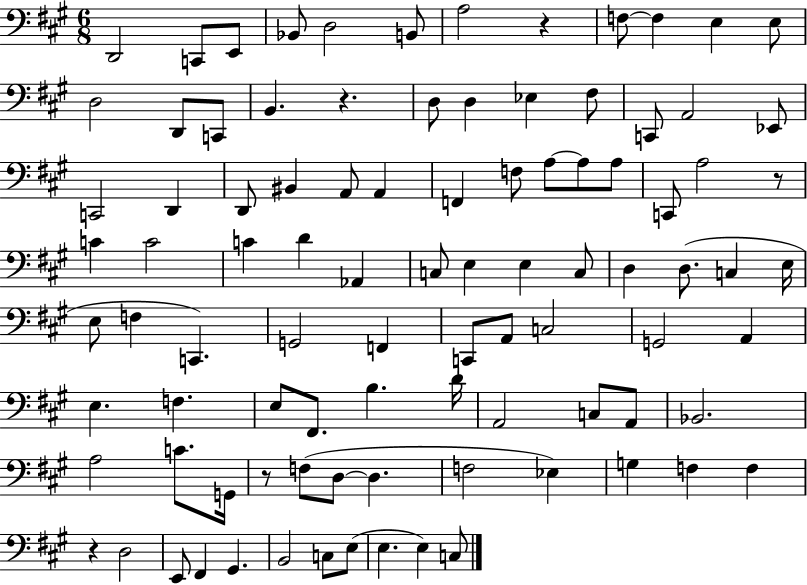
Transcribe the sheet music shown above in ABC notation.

X:1
T:
M:6/8
L:1/8
K:A clef=bass
D,,4 =C,, E,, | _B,, D,4 =B,, | A,4 z2 | =F,- =F,2 E,2 E, |
D,4 D,, =C,, | B,,3 z3 | D, D,2 _E,2 F, | =C,, A,,4 _E,, |
=C,,4 D,,2 | D,, ^B,,2 A,, A,,2 | =F,,2 =F, A,- A, A, | =C,, A,4 z |
=C2 =C4 | =C2 D2 _A,,2 | =C, E,2 E,2 =C, | D,2 (D,3/2 =C,2 E,/2 |
E, =F,2 =C,,3) | =G,,4 =F,,2 | =C,, A,, =C,4 | =G,,4 A,,2 |
E,3 =F,3 | E, F,,3/2 B,3 D/2 | A,,4 =C, A,, | _B,,6 |
A,4 =C3/2 =G,,/2 | z (=F, D,- D,3 | =F,4 _E,2) | =G,2 =F,2 =F,2 |
z2 D,4 | E,, F,,2 G,,3 | B,,4 =C, (E, | E,3 E,2) =C, |]